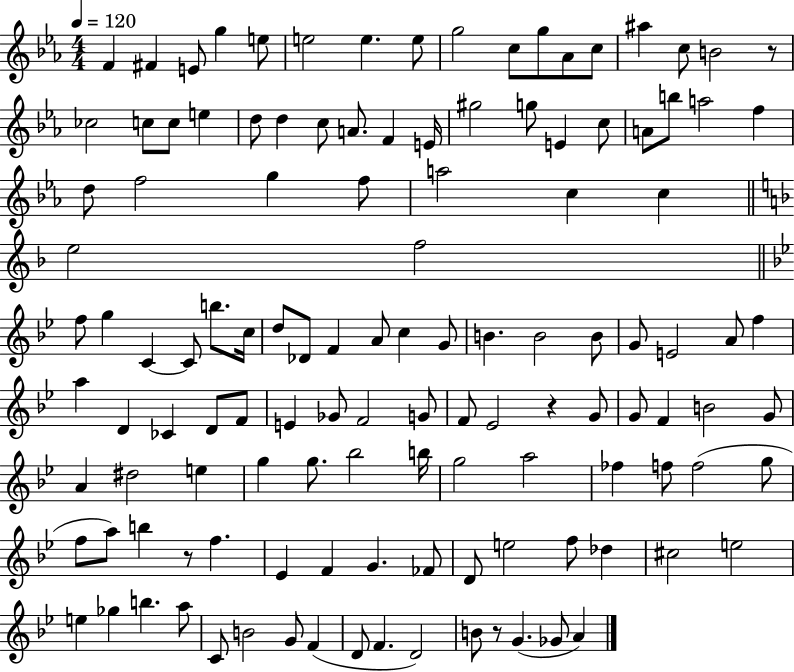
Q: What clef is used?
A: treble